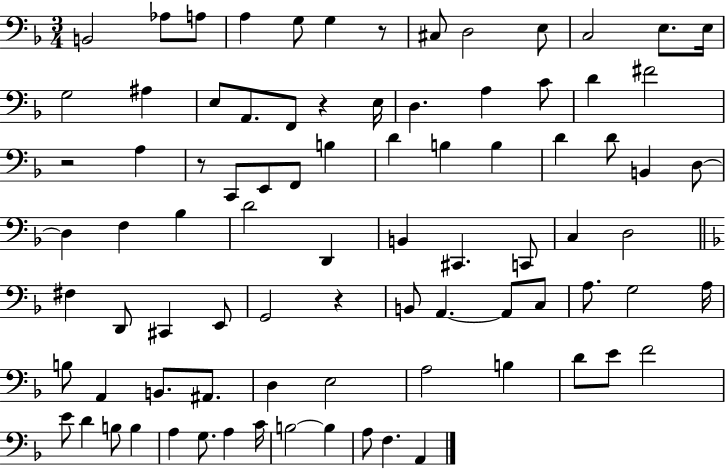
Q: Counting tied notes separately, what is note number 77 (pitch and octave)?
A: B3